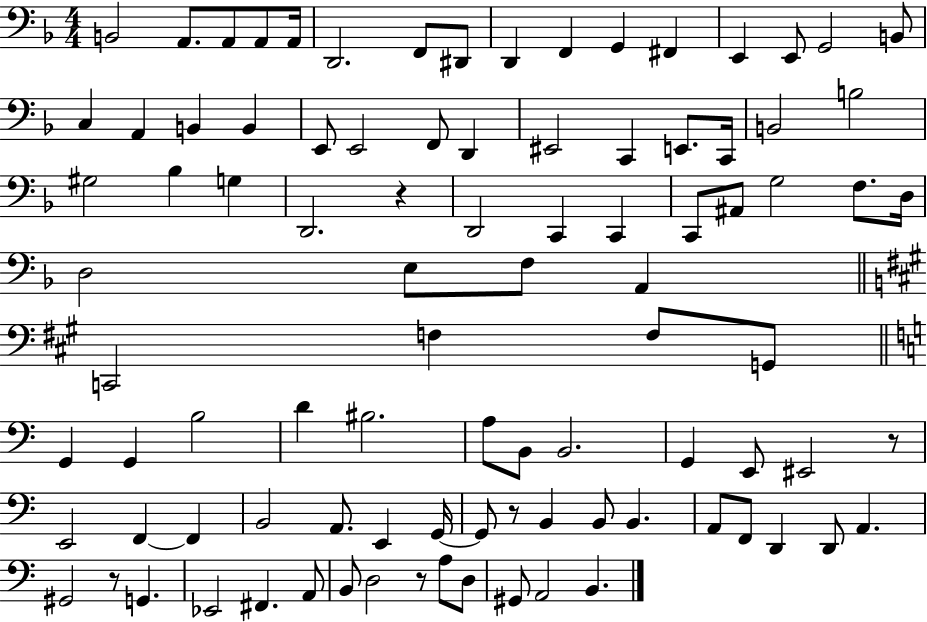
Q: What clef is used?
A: bass